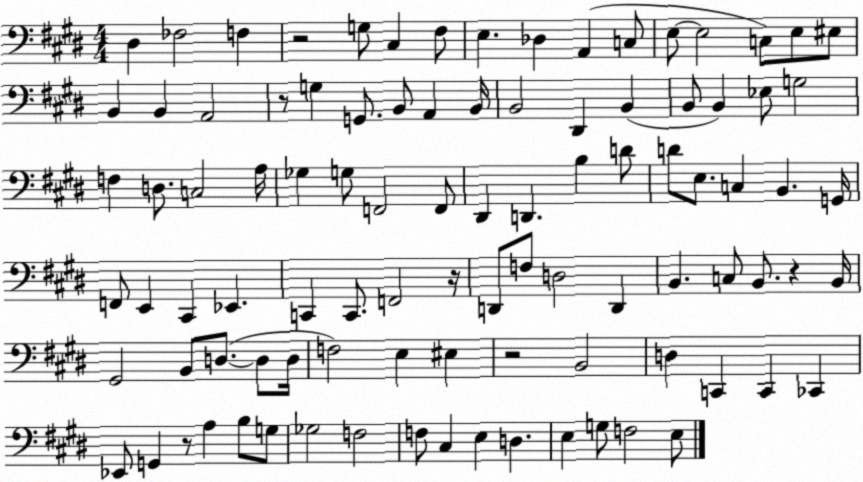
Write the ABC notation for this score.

X:1
T:
M:4/4
L:1/8
K:E clef=bass
D,2 _F,4 =F,2 | z4 =G, C,2 F, | E,3 _D,2 (A,,2 =C, | E,- E,4 =C,) E, ^E, |
B,,2 B,,2 A,,4 | z =G,2 =G,,3/2 B,, A,,2 B,,/2 | B,,4 D,,2 (B,,2 | B,, B,,2) _E, =G,4 |
=F,2 =D,3/2 =C,4 A,/2 | _G,2 =G, =F,,4 =F,, | D,,2 =D,,3 B,2 =D | =D E,3/2 =C,2 B,,3 =G,,/2 |
=F,, E,,2 C,,2 _E,,3 | =C,,2 =C,,3/2 =F,,4 z/2 | =D,, =F, =D,4 =D,,2 | B,,3 =C, B,,3/2 z2 B,,/2 |
G,,4 B,, (=D,3/2- =D, =D,/2 | =F,4) E,2 ^E,2 | z4 B,,4 | =D,2 =C,,2 =C,,2 _C,,2 |
_E,, =G,,2 z A,2 B, =G, | _G,4 =F,4 | =F, C,2 E,2 =D,3 | E,2 =G, =F,4 E, |]